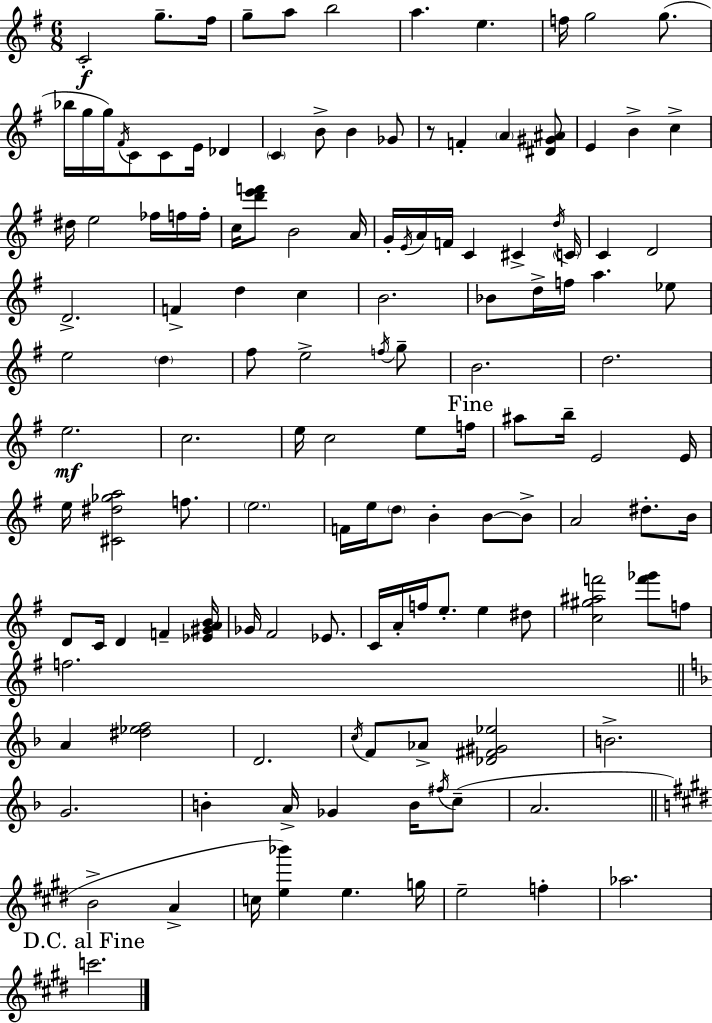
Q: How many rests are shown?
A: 1